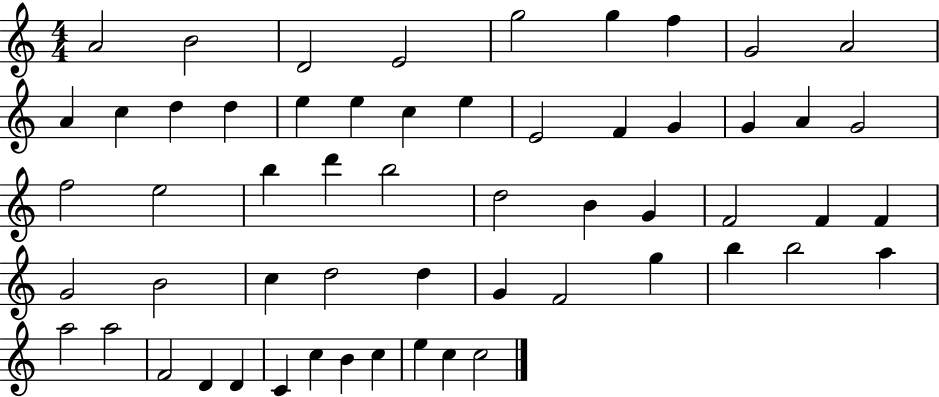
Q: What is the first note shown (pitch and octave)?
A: A4